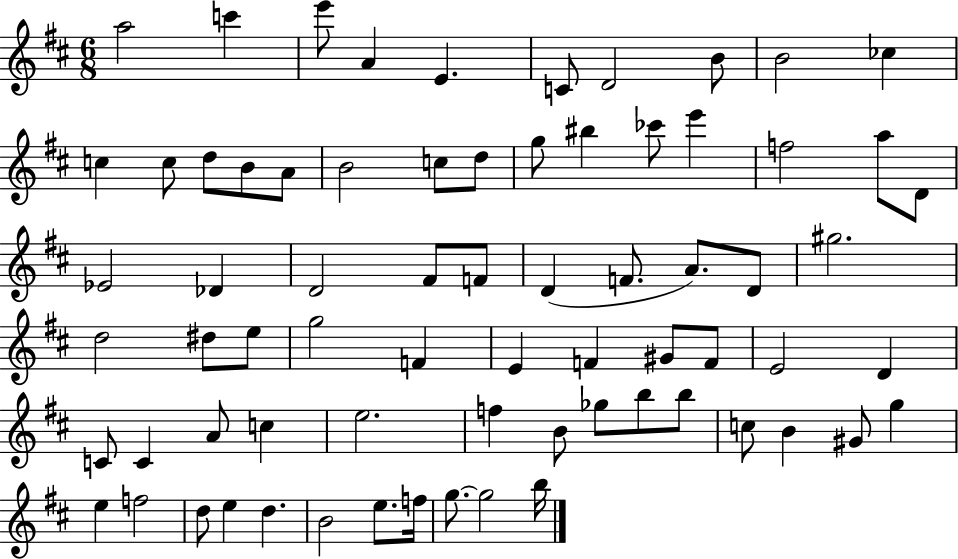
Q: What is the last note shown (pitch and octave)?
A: B5